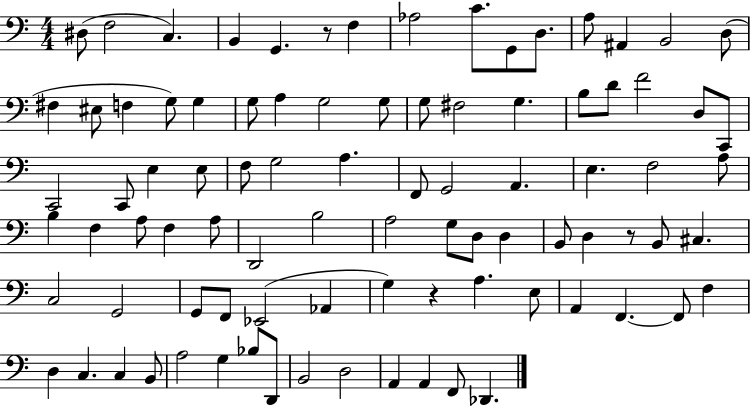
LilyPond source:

{
  \clef bass
  \numericTimeSignature
  \time 4/4
  \key c \major
  dis8( f2 c4.) | b,4 g,4. r8 f4 | aes2 c'8. g,8 d8. | a8 ais,4 b,2 d8( | \break fis4 eis8 f4 g8) g4 | g8 a4 g2 g8 | g8 fis2 g4. | b8 d'8 f'2 d8 c,8 | \break c,2 c,8 e4 e8 | f8 g2 a4. | f,8 g,2 a,4. | e4. f2 a8 | \break b4 f4 a8 f4 a8 | d,2 b2 | a2 g8 d8 d4 | b,8 d4 r8 b,8 cis4. | \break c2 g,2 | g,8 f,8 ees,2( aes,4 | g4) r4 a4. e8 | a,4 f,4.~ f,8 f4 | \break d4 c4. c4 b,8 | a2 g4 bes8 d,8 | b,2 d2 | a,4 a,4 f,8 des,4. | \break \bar "|."
}